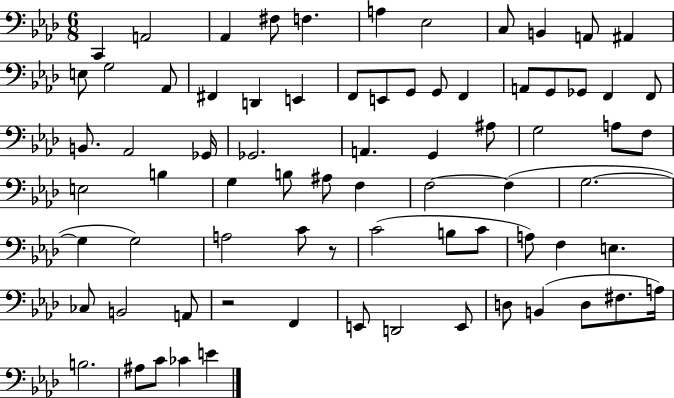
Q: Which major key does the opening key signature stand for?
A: Ab major